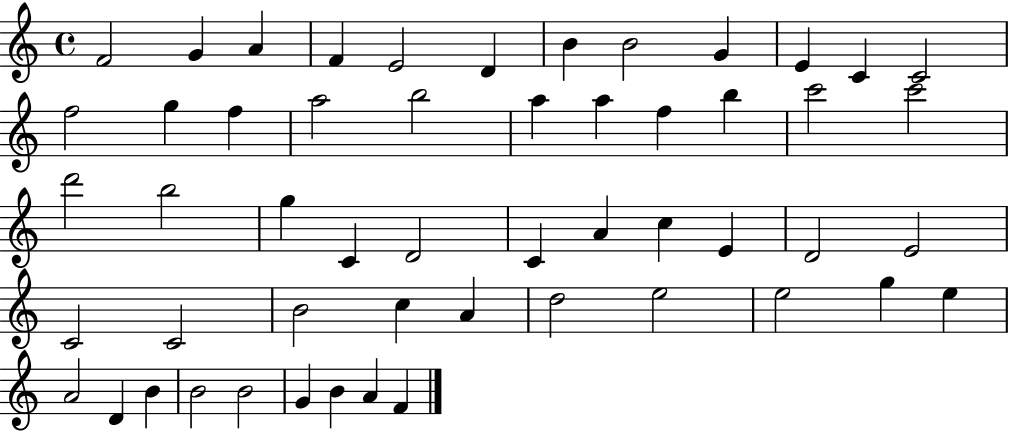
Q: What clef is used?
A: treble